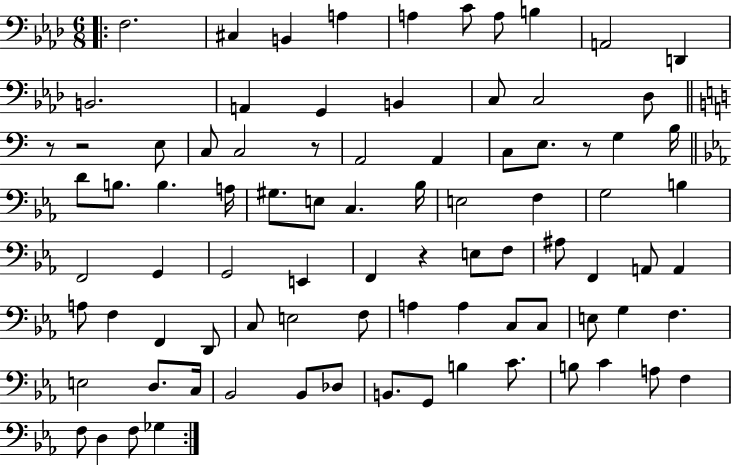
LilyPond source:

{
  \clef bass
  \numericTimeSignature
  \time 6/8
  \key aes \major
  \repeat volta 2 { \bar ".|:" f2. | cis4 b,4 a4 | a4 c'8 a8 b4 | a,2 d,4 | \break b,2. | a,4 g,4 b,4 | c8 c2 des8 | \bar "||" \break \key a \minor r8 r2 e8 | c8 c2 r8 | a,2 a,4 | c8 e8. r8 g4 b16 | \break \bar "||" \break \key c \minor d'8 b8. b4. a16 | gis8. e8 c4. bes16 | e2 f4 | g2 b4 | \break f,2 g,4 | g,2 e,4 | f,4 r4 e8 f8 | ais8 f,4 a,8 a,4 | \break a8 f4 f,4 d,8 | c8 e2 f8 | a4 a4 c8 c8 | e8 g4 f4. | \break e2 d8. c16 | bes,2 bes,8 des8 | b,8. g,8 b4 c'8. | b8 c'4 a8 f4 | \break f8 d4 f8 ges4 | }
}